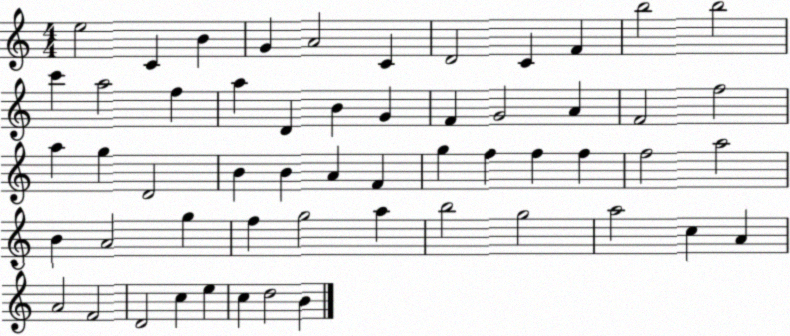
X:1
T:
M:4/4
L:1/8
K:C
e4 C2 B2 | G2 A4 C2 | D4 C2 F2 | b4 b4 |
c'2 a4 f2 | a2 D2 B2 G2 | F2 G4 A2 | F4 f4 |
a2 g2 D4 | B2 B2 A2 F2 | g2 f2 f2 f2 | f4 a4 |
B2 A4 g2 | f2 g4 a2 | b4 g4 | a4 c2 A2 |
A4 F4 | D4 c2 e2 | c2 d4 B2 |]